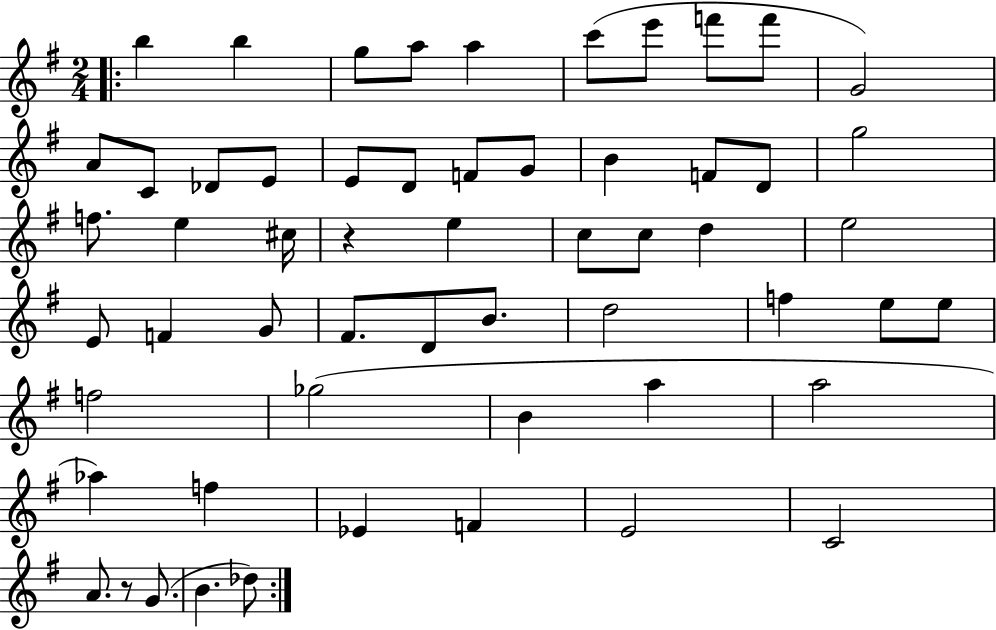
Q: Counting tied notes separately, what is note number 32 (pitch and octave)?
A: F4